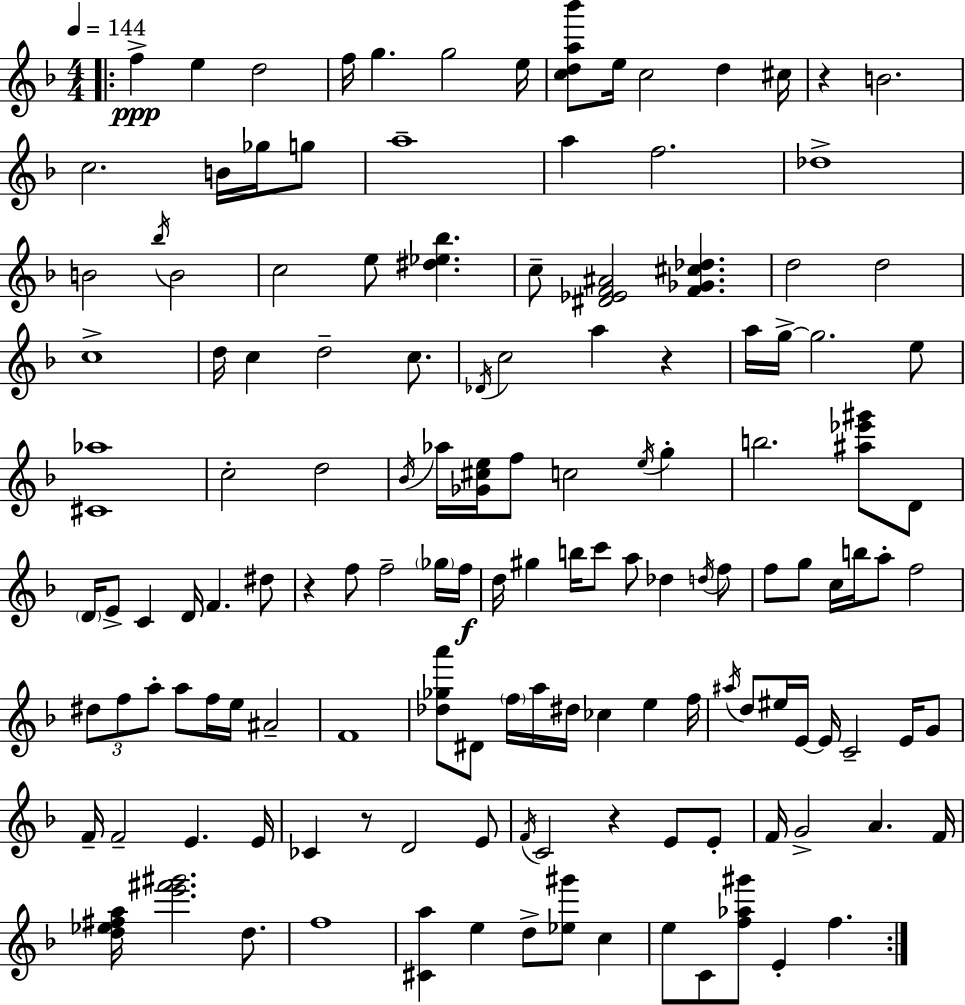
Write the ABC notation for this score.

X:1
T:
M:4/4
L:1/8
Q:1/4=144
K:Dm
|: !ppp!!accent!f2 e2 d4 | f/2 g3 g4 e/2 | [cdab'] e/2 c4 d2 ^c/2 | z2 =B6 |
c6 =B/2 _g/2 =g | !tenuto!a8 | a2 f6 | !accent!_d8 |
=B4 {/_b/2} =B4 | c4 e [^d_eb]3 | !tenuto!c [^D_EF^A]4 [F_G^c_d]3 | d4 d4 |
!accent!c8 | d/2 c2 !tenuto!d4 c3/2 | {/_D/2} c4 a2 z2 | a/2 !accent!g/2- g6 e |
[^C_a]8 | .c4 d4 | {/B/2} _a/2 [_G^ce]/2 f =c4 {/e/2} .=g2 | =b6 [^a_e'^g'] D |
D/2 !accent!E C2 D/2 F3 ^d | z2 f !tenuto!f4 _g/2 !f!f/2 | d/2 ^g2 =b/2 c' a _d2 {/=d/2} f | f g c/2 =b/2 .a f4 |
(3^d f .a a f/2 e/2 !tenuto!^A4 | F8 | [_d_ga'] ^D f/2 a/2 ^d/2 _c2 e2 f/2 | {/^a/2} d ^e/2 =E/2- =E/2 !tenuto!C4 =E/2 G |
!tenuto!F/2 !tenuto!F4 E3 E/2 | _C2 z D4 E | {/F/2} C4 z2 E .E | F/2 !accent!G4 A3 F/2 |
[d_e^fa]/2 [=e'^f'^g']6 d3/2 | f8 | [^Ca]2 e2 !accent!d [_e^g'] =c2 | e C [f_a^g'] .E2 f3 :|